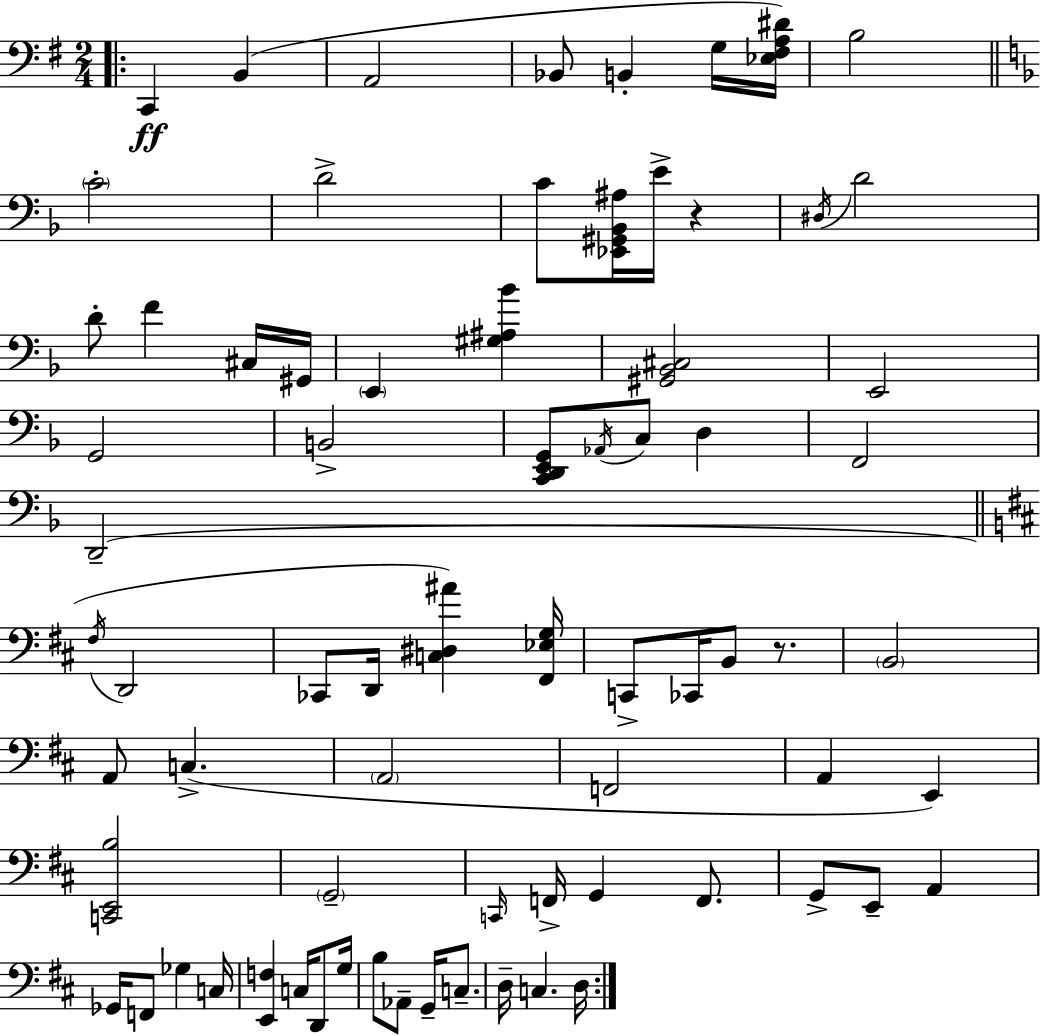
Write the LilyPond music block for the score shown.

{
  \clef bass
  \numericTimeSignature
  \time 2/4
  \key g \major
  \repeat volta 2 { \bar ".|:" c,4\ff b,4( | a,2 | bes,8 b,4-. g16 <ees fis a dis'>16) | b2 | \break \bar "||" \break \key f \major \parenthesize c'2-. | d'2-> | c'8 <ees, gis, bes, ais>16 e'16-> r4 | \acciaccatura { dis16 } d'2 | \break d'8-. f'4 cis16 gis,16 | \parenthesize e,4 <gis ais bes'>4 | <gis, bes, cis>2 | e,2 | \break g,2 | b,2-> | <c, d, e, g,>8 \acciaccatura { aes,16 } c8 d4 | f,2 | \break d,2--( | \bar "||" \break \key d \major \acciaccatura { fis16 } d,2 | ces,8 d,16 <c dis ais'>4) <fis, ees g>16 | c,8-> ces,16 b,8 r8. | \parenthesize b,2 | \break a,8 c4.->( | \parenthesize a,2 | f,2 | a,4 e,4) | \break <c, e, b>2 | \parenthesize g,2-- | \grace { c,16 } f,16-> g,4 f,8. | g,8-> e,8-- a,4 | \break ges,16 f,8 ges4 c16 | <e, f>4 c16 d,8 g16 | b8 aes,8-- g,16-- c8.-- | d16-- c4. d16 | \break }
}